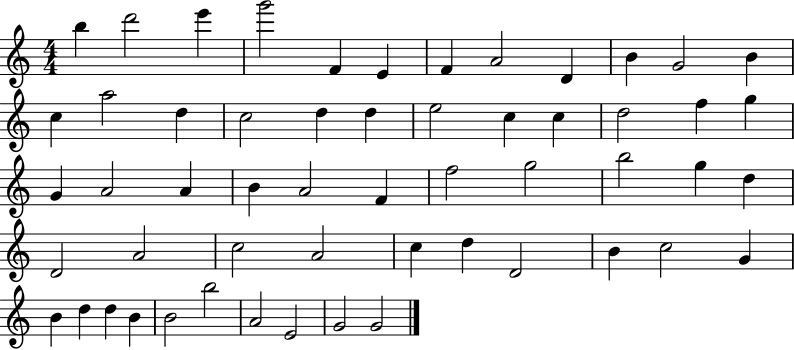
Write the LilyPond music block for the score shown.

{
  \clef treble
  \numericTimeSignature
  \time 4/4
  \key c \major
  b''4 d'''2 e'''4 | g'''2 f'4 e'4 | f'4 a'2 d'4 | b'4 g'2 b'4 | \break c''4 a''2 d''4 | c''2 d''4 d''4 | e''2 c''4 c''4 | d''2 f''4 g''4 | \break g'4 a'2 a'4 | b'4 a'2 f'4 | f''2 g''2 | b''2 g''4 d''4 | \break d'2 a'2 | c''2 a'2 | c''4 d''4 d'2 | b'4 c''2 g'4 | \break b'4 d''4 d''4 b'4 | b'2 b''2 | a'2 e'2 | g'2 g'2 | \break \bar "|."
}